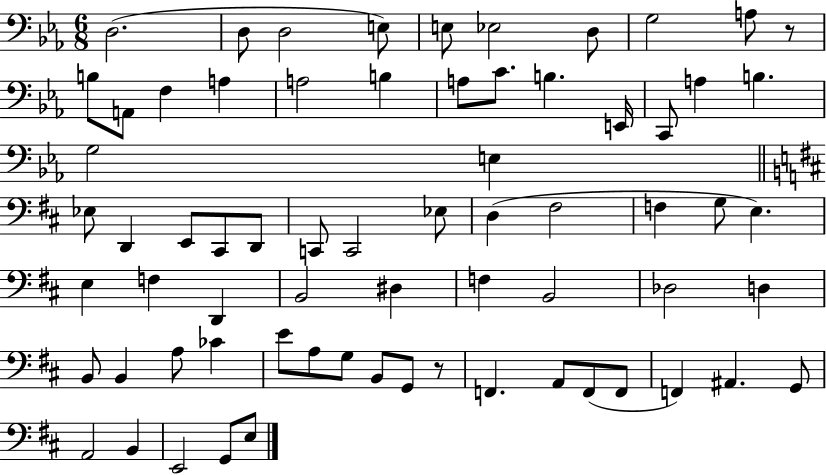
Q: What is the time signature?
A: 6/8